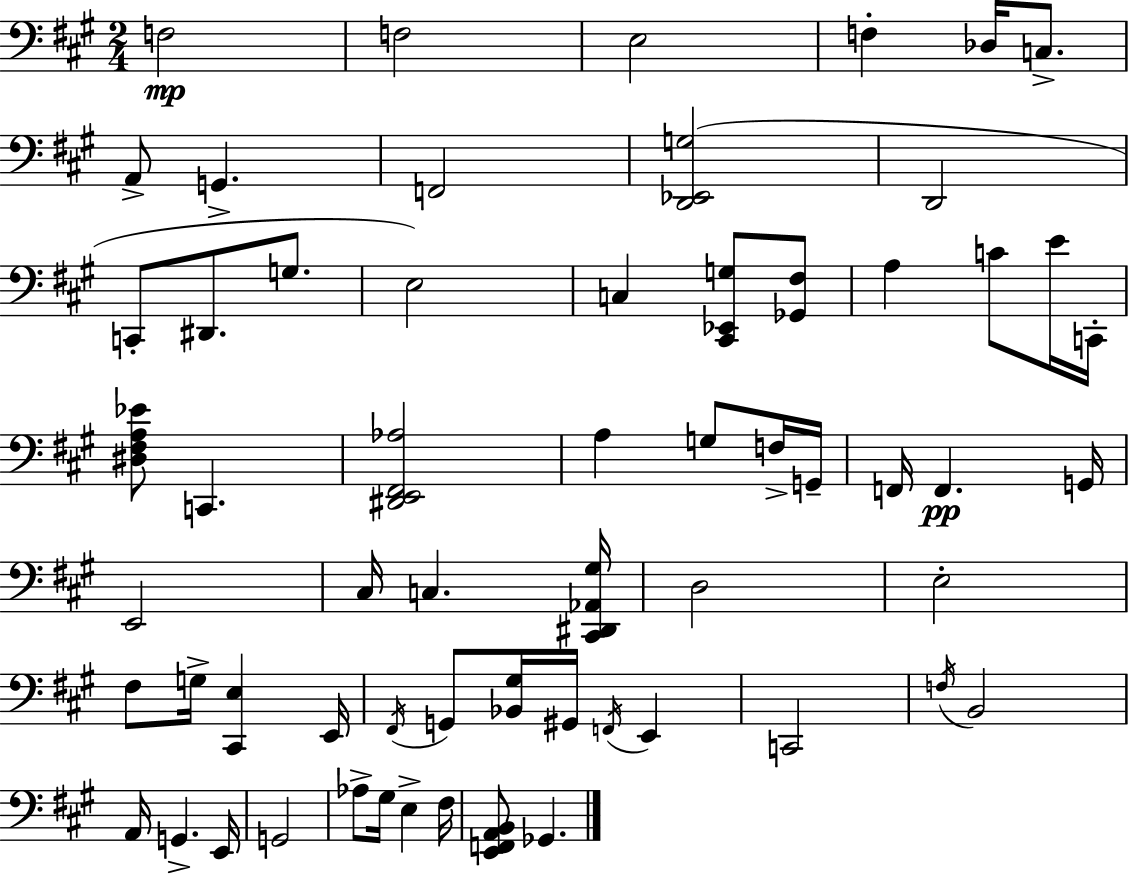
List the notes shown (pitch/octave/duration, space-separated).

F3/h F3/h E3/h F3/q Db3/s C3/e. A2/e G2/q. F2/h [D2,Eb2,G3]/h D2/h C2/e D#2/e. G3/e. E3/h C3/q [C#2,Eb2,G3]/e [Gb2,F#3]/e A3/q C4/e E4/s C2/s [D#3,F#3,A3,Eb4]/e C2/q. [D#2,E2,F#2,Ab3]/h A3/q G3/e F3/s G2/s F2/s F2/q. G2/s E2/h C#3/s C3/q. [C#2,D#2,Ab2,G#3]/s D3/h E3/h F#3/e G3/s [C#2,E3]/q E2/s {F#2/s} G2/e [Bb2,G#3]/s G#2/s {F2/s} E2/q C2/h {F3/s} B2/h A2/s G2/q. E2/s G2/h Ab3/e G#3/s E3/q F#3/s [E2,F2,A2,B2]/e Gb2/q.